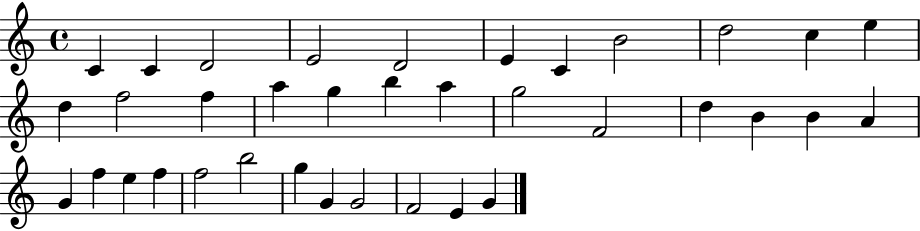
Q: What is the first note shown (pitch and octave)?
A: C4